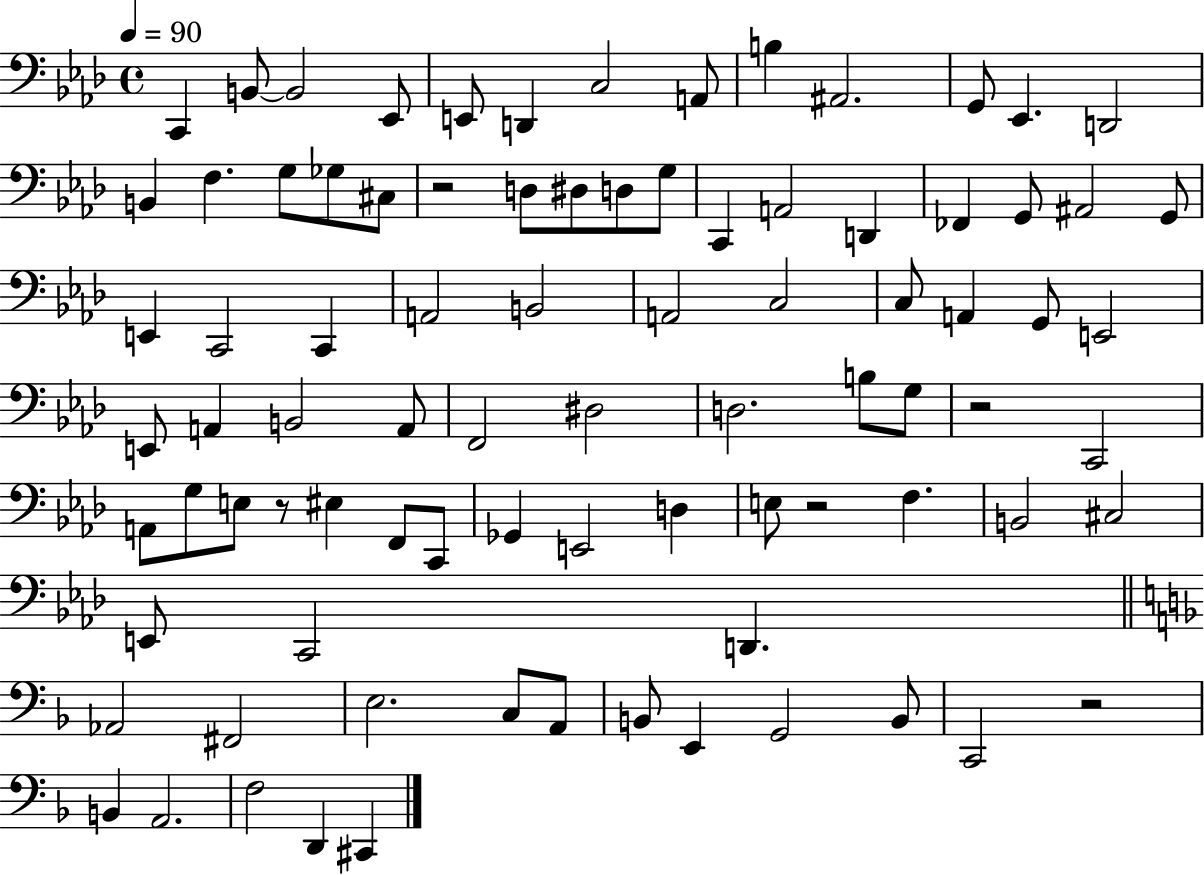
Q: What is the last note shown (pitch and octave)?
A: C#2